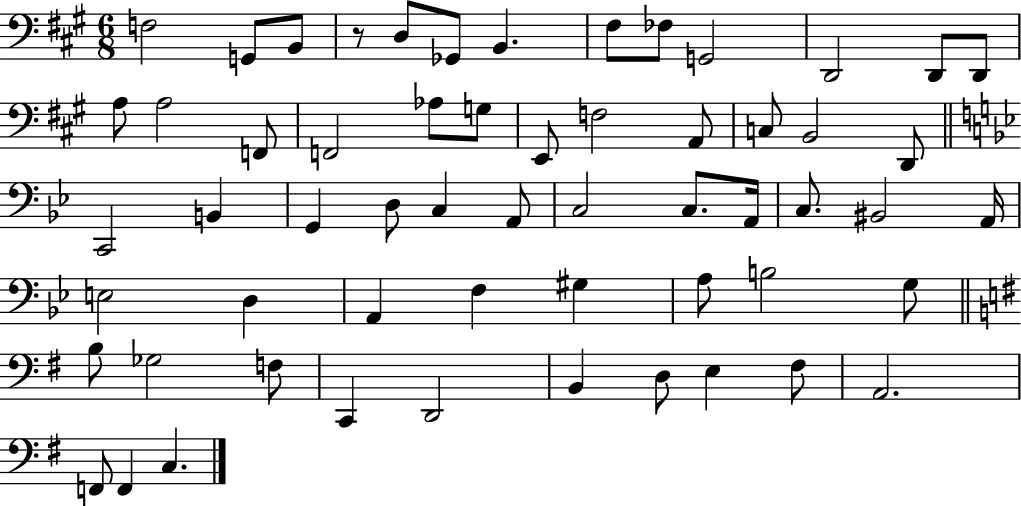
X:1
T:
M:6/8
L:1/8
K:A clef=bass
=F,4 =G,, B,, | z D, _G,, B,,3 | F, _F, =G,,4 | D,,4 D,, D,, |
A, A,4 =F,, | =F,,4 _A, =G, | E,, =F,4 A,, | =C, B,,4 D,, ||
K:Gm clef=bass
C,,4 =B,,2 | G,,2 D, C,2 A,, | C,4 C,3/2 A,,/2 | C,3/2 ^B,,4 A,,/2 |
=E,4 D,2 | A,,2 F,2 ^G,2 | A, =B,4 G, ||
K:Em clef=bass
B, _G,4 =F, | C,,2 D,,4 | B,,2 D, E,2 F, | A,,6 |
=F,, =F,,2 C,3 |]